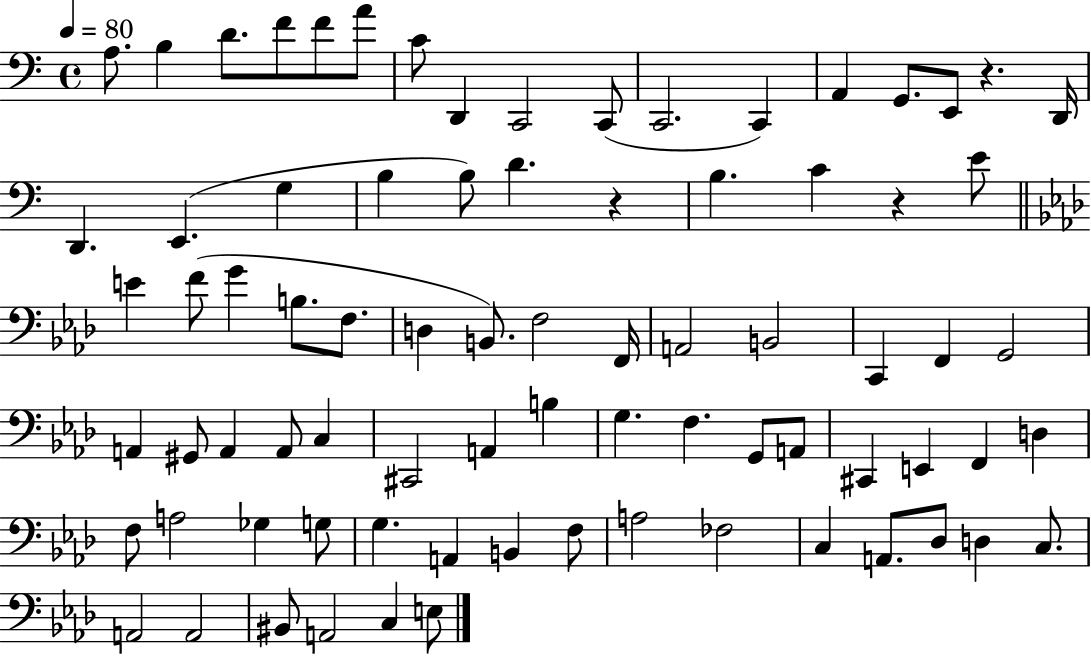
X:1
T:
M:C
L:1/8
Q:1/4=80
K:C clef=bass
A,3/2 B,2 D3/2 F F A | C D,,2 C,,4 (C,, | C,,6 C,,2) | A,,2 G,,3/2 E,, z3 D,,/2 |
D,,3 (E,,3 G,2 | B,2 B,) D3 z2 | B,3 C2 z2 E ||
K:Fm clef=bass
=E2 (F G2 =B,3/2 F,3/2 | =D,2 =B,,3/2) F,4 F,,/2 | =A,,4 =B,,4 | C,,2 F,,2 G,,4 |
=A,,2 ^G,, =A,,2 =A,, C,2 | ^C,,4 =A,,2 =B,2 | G,3 F,3 G,, =A,, | ^C,,2 =E,,2 F,,2 =D,2 |
F, =A,4 _G,2 =G, | G,3 =A,,2 =B,,2 F, | =A,4 _F,4 | C,2 =A,,3/2 D, =D,2 C,3/2 |
=A,,4 =A,,4 | ^B,, =A,,4 C,2 =E, |]